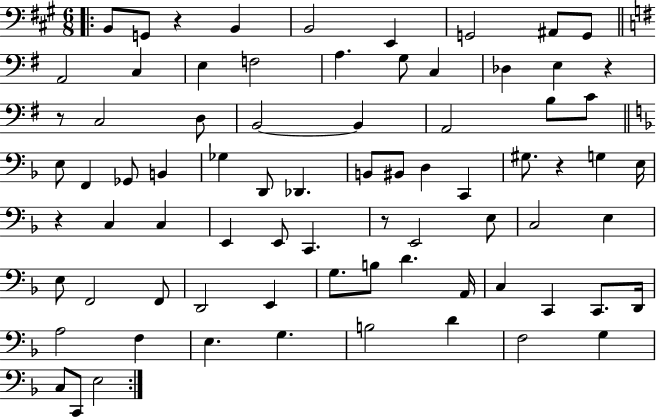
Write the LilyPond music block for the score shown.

{
  \clef bass
  \numericTimeSignature
  \time 6/8
  \key a \major
  \repeat volta 2 { \bar ".|:" b,8 g,8 r4 b,4 | b,2 e,4 | g,2 ais,8 g,8 | \bar "||" \break \key g \major a,2 c4 | e4 f2 | a4. g8 c4 | des4 e4 r4 | \break r8 c2 d8 | b,2~ b,4 | a,2 b8 c'8 | \bar "||" \break \key d \minor e8 f,4 ges,8 b,4 | ges4 d,8 des,4. | b,8 bis,8 d4 c,4 | gis8. r4 g4 e16 | \break r4 c4 c4 | e,4 e,8 c,4. | r8 e,2 e8 | c2 e4 | \break e8 f,2 f,8 | d,2 e,4 | g8. b8 d'4. a,16 | c4 c,4 c,8. d,16 | \break a2 f4 | e4. g4. | b2 d'4 | f2 g4 | \break c8 c,8 e2 | }
}